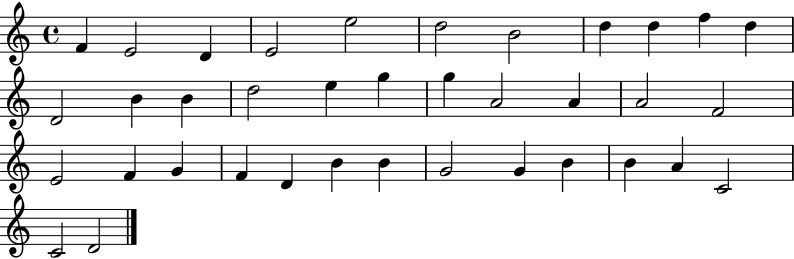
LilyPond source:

{
  \clef treble
  \time 4/4
  \defaultTimeSignature
  \key c \major
  f'4 e'2 d'4 | e'2 e''2 | d''2 b'2 | d''4 d''4 f''4 d''4 | \break d'2 b'4 b'4 | d''2 e''4 g''4 | g''4 a'2 a'4 | a'2 f'2 | \break e'2 f'4 g'4 | f'4 d'4 b'4 b'4 | g'2 g'4 b'4 | b'4 a'4 c'2 | \break c'2 d'2 | \bar "|."
}